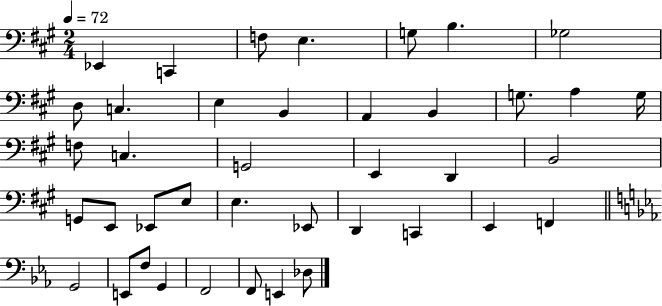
Eb2/q C2/q F3/e E3/q. G3/e B3/q. Gb3/h D3/e C3/q. E3/q B2/q A2/q B2/q G3/e. A3/q G3/s F3/e C3/q. G2/h E2/q D2/q B2/h G2/e E2/e Eb2/e E3/e E3/q. Eb2/e D2/q C2/q E2/q F2/q G2/h E2/e F3/e G2/q F2/h F2/e E2/q Db3/e